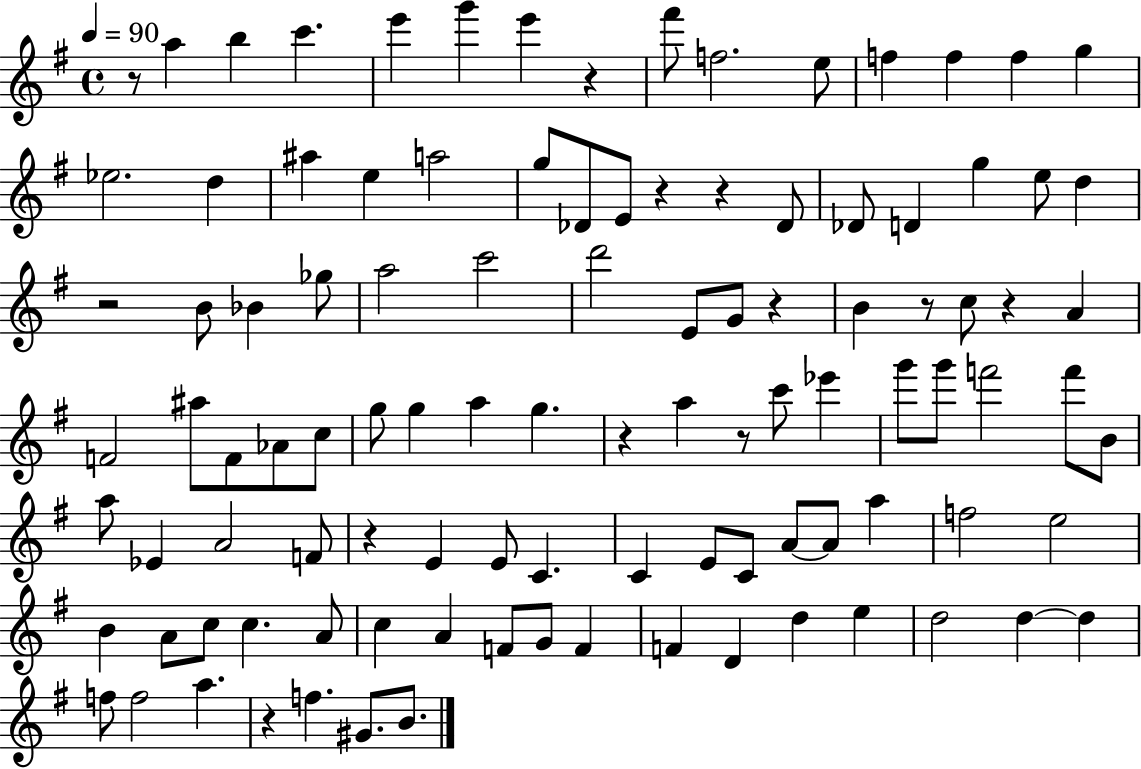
X:1
T:
M:C
L:1/8
Q:1/4=90
K:G
z a2 b2 c'3 | e'2 g'2 e'2 z2 | f' =f6 e | =f2 =f2 =f2 g2 |
_e6 d2 | ^a2 e2 =a4 | g _D E z2 z2 _D | _D =D2 g2 e =d2 |
z4 B _B2 _g | a4 c'4 | d'4 E G z2 | B2 z c z2 A2 |
=F4 ^a =F _A c | g g2 a2 g3 | z2 a2 z c' _e'2 | g' g' =f'4 =f' B |
a _E2 A4 =F | z2 E2 E C3 | C2 E C A- A a2 | =f4 e4 |
B2 A c c3 A | c2 A2 =F G =F2 | =F2 D2 d2 e2 | d4 d2- d2 |
=f =f4 a3 | z2 =f3 ^G3/2 B3/2 |]